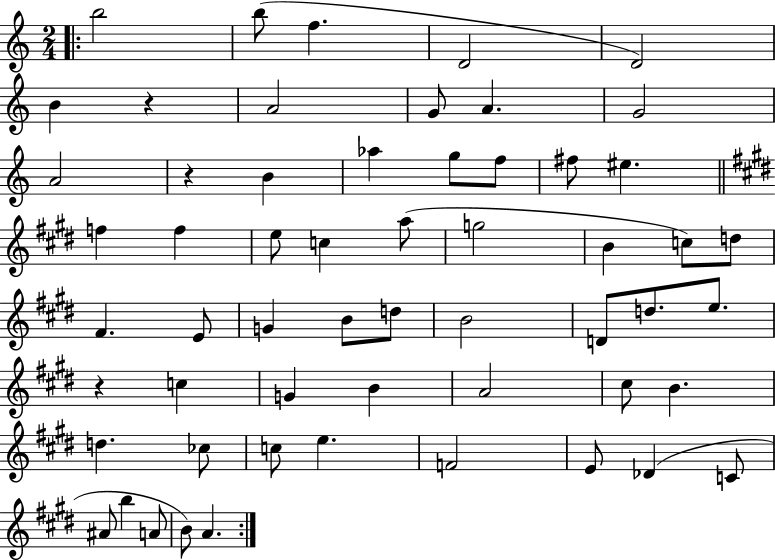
B5/h B5/e F5/q. D4/h D4/h B4/q R/q A4/h G4/e A4/q. G4/h A4/h R/q B4/q Ab5/q G5/e F5/e F#5/e E#5/q. F5/q F5/q E5/e C5/q A5/e G5/h B4/q C5/e D5/e F#4/q. E4/e G4/q B4/e D5/e B4/h D4/e D5/e. E5/e. R/q C5/q G4/q B4/q A4/h C#5/e B4/q. D5/q. Cb5/e C5/e E5/q. F4/h E4/e Db4/q C4/e A#4/e B5/q A4/e B4/e A4/q.